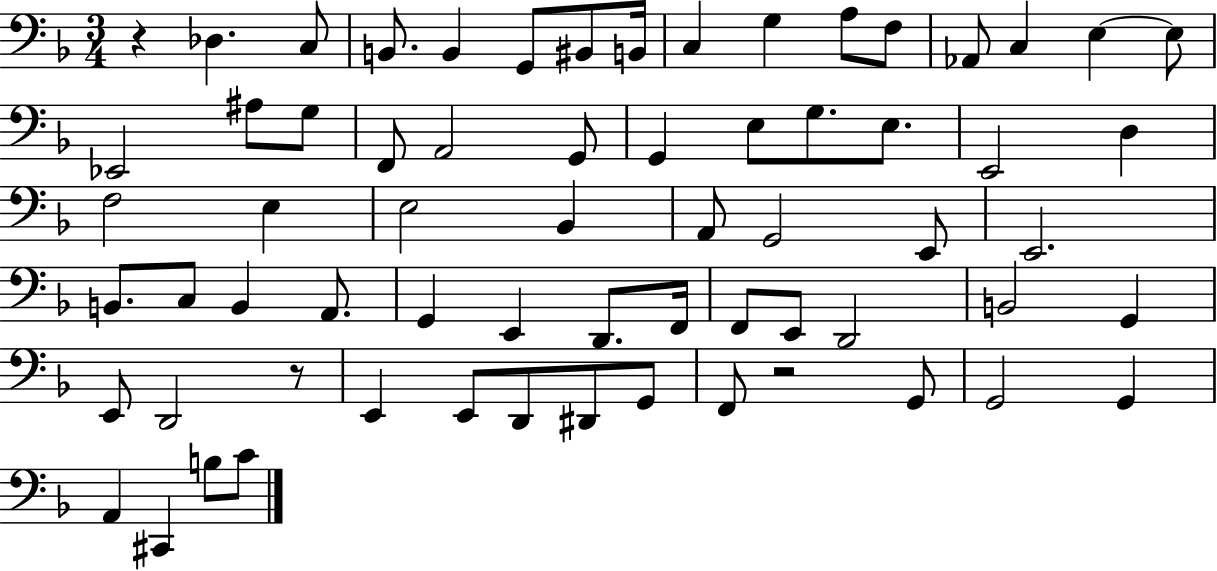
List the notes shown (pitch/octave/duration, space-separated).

R/q Db3/q. C3/e B2/e. B2/q G2/e B#2/e B2/s C3/q G3/q A3/e F3/e Ab2/e C3/q E3/q E3/e Eb2/h A#3/e G3/e F2/e A2/h G2/e G2/q E3/e G3/e. E3/e. E2/h D3/q F3/h E3/q E3/h Bb2/q A2/e G2/h E2/e E2/h. B2/e. C3/e B2/q A2/e. G2/q E2/q D2/e. F2/s F2/e E2/e D2/h B2/h G2/q E2/e D2/h R/e E2/q E2/e D2/e D#2/e G2/e F2/e R/h G2/e G2/h G2/q A2/q C#2/q B3/e C4/e